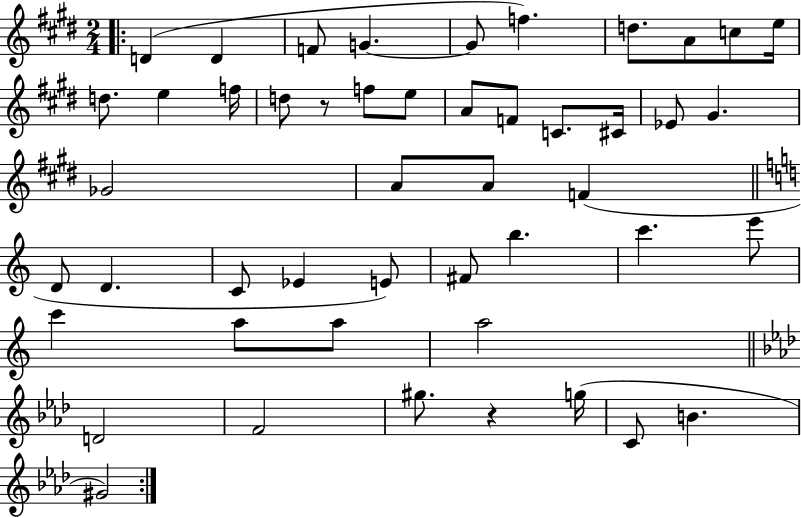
X:1
T:
M:2/4
L:1/8
K:E
|: (=D2 =D2 | =F =G3- | =G =f3) | =d3/2 A =c e/2 |
=d3/2 e2 =f/2 | =d z =f e | A =F =C3/2 ^C/2 | _E G3 |
_G4 | A A (=F2 ||
K:Am
D D3 | C _E2 =E) | ^F b3 | c'3 e' |
c'2 a a | a4 ||
K:Ab
=D4 | F4 | ^g3/2 z2 (=g/2 | C =B3 |
^G4) :|